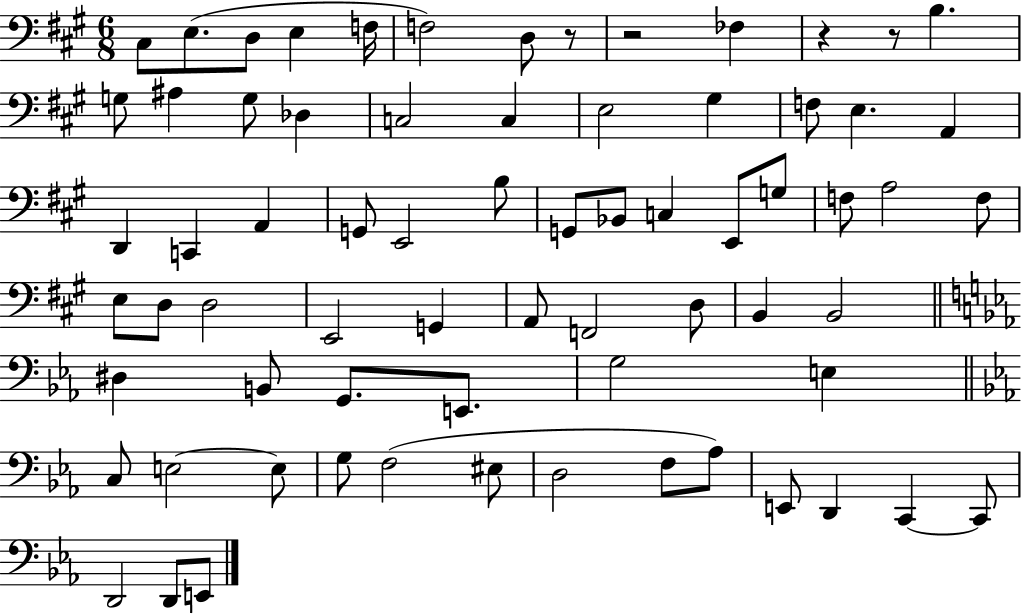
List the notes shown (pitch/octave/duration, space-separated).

C#3/e E3/e. D3/e E3/q F3/s F3/h D3/e R/e R/h Fb3/q R/q R/e B3/q. G3/e A#3/q G3/e Db3/q C3/h C3/q E3/h G#3/q F3/e E3/q. A2/q D2/q C2/q A2/q G2/e E2/h B3/e G2/e Bb2/e C3/q E2/e G3/e F3/e A3/h F3/e E3/e D3/e D3/h E2/h G2/q A2/e F2/h D3/e B2/q B2/h D#3/q B2/e G2/e. E2/e. G3/h E3/q C3/e E3/h E3/e G3/e F3/h E#3/e D3/h F3/e Ab3/e E2/e D2/q C2/q C2/e D2/h D2/e E2/e